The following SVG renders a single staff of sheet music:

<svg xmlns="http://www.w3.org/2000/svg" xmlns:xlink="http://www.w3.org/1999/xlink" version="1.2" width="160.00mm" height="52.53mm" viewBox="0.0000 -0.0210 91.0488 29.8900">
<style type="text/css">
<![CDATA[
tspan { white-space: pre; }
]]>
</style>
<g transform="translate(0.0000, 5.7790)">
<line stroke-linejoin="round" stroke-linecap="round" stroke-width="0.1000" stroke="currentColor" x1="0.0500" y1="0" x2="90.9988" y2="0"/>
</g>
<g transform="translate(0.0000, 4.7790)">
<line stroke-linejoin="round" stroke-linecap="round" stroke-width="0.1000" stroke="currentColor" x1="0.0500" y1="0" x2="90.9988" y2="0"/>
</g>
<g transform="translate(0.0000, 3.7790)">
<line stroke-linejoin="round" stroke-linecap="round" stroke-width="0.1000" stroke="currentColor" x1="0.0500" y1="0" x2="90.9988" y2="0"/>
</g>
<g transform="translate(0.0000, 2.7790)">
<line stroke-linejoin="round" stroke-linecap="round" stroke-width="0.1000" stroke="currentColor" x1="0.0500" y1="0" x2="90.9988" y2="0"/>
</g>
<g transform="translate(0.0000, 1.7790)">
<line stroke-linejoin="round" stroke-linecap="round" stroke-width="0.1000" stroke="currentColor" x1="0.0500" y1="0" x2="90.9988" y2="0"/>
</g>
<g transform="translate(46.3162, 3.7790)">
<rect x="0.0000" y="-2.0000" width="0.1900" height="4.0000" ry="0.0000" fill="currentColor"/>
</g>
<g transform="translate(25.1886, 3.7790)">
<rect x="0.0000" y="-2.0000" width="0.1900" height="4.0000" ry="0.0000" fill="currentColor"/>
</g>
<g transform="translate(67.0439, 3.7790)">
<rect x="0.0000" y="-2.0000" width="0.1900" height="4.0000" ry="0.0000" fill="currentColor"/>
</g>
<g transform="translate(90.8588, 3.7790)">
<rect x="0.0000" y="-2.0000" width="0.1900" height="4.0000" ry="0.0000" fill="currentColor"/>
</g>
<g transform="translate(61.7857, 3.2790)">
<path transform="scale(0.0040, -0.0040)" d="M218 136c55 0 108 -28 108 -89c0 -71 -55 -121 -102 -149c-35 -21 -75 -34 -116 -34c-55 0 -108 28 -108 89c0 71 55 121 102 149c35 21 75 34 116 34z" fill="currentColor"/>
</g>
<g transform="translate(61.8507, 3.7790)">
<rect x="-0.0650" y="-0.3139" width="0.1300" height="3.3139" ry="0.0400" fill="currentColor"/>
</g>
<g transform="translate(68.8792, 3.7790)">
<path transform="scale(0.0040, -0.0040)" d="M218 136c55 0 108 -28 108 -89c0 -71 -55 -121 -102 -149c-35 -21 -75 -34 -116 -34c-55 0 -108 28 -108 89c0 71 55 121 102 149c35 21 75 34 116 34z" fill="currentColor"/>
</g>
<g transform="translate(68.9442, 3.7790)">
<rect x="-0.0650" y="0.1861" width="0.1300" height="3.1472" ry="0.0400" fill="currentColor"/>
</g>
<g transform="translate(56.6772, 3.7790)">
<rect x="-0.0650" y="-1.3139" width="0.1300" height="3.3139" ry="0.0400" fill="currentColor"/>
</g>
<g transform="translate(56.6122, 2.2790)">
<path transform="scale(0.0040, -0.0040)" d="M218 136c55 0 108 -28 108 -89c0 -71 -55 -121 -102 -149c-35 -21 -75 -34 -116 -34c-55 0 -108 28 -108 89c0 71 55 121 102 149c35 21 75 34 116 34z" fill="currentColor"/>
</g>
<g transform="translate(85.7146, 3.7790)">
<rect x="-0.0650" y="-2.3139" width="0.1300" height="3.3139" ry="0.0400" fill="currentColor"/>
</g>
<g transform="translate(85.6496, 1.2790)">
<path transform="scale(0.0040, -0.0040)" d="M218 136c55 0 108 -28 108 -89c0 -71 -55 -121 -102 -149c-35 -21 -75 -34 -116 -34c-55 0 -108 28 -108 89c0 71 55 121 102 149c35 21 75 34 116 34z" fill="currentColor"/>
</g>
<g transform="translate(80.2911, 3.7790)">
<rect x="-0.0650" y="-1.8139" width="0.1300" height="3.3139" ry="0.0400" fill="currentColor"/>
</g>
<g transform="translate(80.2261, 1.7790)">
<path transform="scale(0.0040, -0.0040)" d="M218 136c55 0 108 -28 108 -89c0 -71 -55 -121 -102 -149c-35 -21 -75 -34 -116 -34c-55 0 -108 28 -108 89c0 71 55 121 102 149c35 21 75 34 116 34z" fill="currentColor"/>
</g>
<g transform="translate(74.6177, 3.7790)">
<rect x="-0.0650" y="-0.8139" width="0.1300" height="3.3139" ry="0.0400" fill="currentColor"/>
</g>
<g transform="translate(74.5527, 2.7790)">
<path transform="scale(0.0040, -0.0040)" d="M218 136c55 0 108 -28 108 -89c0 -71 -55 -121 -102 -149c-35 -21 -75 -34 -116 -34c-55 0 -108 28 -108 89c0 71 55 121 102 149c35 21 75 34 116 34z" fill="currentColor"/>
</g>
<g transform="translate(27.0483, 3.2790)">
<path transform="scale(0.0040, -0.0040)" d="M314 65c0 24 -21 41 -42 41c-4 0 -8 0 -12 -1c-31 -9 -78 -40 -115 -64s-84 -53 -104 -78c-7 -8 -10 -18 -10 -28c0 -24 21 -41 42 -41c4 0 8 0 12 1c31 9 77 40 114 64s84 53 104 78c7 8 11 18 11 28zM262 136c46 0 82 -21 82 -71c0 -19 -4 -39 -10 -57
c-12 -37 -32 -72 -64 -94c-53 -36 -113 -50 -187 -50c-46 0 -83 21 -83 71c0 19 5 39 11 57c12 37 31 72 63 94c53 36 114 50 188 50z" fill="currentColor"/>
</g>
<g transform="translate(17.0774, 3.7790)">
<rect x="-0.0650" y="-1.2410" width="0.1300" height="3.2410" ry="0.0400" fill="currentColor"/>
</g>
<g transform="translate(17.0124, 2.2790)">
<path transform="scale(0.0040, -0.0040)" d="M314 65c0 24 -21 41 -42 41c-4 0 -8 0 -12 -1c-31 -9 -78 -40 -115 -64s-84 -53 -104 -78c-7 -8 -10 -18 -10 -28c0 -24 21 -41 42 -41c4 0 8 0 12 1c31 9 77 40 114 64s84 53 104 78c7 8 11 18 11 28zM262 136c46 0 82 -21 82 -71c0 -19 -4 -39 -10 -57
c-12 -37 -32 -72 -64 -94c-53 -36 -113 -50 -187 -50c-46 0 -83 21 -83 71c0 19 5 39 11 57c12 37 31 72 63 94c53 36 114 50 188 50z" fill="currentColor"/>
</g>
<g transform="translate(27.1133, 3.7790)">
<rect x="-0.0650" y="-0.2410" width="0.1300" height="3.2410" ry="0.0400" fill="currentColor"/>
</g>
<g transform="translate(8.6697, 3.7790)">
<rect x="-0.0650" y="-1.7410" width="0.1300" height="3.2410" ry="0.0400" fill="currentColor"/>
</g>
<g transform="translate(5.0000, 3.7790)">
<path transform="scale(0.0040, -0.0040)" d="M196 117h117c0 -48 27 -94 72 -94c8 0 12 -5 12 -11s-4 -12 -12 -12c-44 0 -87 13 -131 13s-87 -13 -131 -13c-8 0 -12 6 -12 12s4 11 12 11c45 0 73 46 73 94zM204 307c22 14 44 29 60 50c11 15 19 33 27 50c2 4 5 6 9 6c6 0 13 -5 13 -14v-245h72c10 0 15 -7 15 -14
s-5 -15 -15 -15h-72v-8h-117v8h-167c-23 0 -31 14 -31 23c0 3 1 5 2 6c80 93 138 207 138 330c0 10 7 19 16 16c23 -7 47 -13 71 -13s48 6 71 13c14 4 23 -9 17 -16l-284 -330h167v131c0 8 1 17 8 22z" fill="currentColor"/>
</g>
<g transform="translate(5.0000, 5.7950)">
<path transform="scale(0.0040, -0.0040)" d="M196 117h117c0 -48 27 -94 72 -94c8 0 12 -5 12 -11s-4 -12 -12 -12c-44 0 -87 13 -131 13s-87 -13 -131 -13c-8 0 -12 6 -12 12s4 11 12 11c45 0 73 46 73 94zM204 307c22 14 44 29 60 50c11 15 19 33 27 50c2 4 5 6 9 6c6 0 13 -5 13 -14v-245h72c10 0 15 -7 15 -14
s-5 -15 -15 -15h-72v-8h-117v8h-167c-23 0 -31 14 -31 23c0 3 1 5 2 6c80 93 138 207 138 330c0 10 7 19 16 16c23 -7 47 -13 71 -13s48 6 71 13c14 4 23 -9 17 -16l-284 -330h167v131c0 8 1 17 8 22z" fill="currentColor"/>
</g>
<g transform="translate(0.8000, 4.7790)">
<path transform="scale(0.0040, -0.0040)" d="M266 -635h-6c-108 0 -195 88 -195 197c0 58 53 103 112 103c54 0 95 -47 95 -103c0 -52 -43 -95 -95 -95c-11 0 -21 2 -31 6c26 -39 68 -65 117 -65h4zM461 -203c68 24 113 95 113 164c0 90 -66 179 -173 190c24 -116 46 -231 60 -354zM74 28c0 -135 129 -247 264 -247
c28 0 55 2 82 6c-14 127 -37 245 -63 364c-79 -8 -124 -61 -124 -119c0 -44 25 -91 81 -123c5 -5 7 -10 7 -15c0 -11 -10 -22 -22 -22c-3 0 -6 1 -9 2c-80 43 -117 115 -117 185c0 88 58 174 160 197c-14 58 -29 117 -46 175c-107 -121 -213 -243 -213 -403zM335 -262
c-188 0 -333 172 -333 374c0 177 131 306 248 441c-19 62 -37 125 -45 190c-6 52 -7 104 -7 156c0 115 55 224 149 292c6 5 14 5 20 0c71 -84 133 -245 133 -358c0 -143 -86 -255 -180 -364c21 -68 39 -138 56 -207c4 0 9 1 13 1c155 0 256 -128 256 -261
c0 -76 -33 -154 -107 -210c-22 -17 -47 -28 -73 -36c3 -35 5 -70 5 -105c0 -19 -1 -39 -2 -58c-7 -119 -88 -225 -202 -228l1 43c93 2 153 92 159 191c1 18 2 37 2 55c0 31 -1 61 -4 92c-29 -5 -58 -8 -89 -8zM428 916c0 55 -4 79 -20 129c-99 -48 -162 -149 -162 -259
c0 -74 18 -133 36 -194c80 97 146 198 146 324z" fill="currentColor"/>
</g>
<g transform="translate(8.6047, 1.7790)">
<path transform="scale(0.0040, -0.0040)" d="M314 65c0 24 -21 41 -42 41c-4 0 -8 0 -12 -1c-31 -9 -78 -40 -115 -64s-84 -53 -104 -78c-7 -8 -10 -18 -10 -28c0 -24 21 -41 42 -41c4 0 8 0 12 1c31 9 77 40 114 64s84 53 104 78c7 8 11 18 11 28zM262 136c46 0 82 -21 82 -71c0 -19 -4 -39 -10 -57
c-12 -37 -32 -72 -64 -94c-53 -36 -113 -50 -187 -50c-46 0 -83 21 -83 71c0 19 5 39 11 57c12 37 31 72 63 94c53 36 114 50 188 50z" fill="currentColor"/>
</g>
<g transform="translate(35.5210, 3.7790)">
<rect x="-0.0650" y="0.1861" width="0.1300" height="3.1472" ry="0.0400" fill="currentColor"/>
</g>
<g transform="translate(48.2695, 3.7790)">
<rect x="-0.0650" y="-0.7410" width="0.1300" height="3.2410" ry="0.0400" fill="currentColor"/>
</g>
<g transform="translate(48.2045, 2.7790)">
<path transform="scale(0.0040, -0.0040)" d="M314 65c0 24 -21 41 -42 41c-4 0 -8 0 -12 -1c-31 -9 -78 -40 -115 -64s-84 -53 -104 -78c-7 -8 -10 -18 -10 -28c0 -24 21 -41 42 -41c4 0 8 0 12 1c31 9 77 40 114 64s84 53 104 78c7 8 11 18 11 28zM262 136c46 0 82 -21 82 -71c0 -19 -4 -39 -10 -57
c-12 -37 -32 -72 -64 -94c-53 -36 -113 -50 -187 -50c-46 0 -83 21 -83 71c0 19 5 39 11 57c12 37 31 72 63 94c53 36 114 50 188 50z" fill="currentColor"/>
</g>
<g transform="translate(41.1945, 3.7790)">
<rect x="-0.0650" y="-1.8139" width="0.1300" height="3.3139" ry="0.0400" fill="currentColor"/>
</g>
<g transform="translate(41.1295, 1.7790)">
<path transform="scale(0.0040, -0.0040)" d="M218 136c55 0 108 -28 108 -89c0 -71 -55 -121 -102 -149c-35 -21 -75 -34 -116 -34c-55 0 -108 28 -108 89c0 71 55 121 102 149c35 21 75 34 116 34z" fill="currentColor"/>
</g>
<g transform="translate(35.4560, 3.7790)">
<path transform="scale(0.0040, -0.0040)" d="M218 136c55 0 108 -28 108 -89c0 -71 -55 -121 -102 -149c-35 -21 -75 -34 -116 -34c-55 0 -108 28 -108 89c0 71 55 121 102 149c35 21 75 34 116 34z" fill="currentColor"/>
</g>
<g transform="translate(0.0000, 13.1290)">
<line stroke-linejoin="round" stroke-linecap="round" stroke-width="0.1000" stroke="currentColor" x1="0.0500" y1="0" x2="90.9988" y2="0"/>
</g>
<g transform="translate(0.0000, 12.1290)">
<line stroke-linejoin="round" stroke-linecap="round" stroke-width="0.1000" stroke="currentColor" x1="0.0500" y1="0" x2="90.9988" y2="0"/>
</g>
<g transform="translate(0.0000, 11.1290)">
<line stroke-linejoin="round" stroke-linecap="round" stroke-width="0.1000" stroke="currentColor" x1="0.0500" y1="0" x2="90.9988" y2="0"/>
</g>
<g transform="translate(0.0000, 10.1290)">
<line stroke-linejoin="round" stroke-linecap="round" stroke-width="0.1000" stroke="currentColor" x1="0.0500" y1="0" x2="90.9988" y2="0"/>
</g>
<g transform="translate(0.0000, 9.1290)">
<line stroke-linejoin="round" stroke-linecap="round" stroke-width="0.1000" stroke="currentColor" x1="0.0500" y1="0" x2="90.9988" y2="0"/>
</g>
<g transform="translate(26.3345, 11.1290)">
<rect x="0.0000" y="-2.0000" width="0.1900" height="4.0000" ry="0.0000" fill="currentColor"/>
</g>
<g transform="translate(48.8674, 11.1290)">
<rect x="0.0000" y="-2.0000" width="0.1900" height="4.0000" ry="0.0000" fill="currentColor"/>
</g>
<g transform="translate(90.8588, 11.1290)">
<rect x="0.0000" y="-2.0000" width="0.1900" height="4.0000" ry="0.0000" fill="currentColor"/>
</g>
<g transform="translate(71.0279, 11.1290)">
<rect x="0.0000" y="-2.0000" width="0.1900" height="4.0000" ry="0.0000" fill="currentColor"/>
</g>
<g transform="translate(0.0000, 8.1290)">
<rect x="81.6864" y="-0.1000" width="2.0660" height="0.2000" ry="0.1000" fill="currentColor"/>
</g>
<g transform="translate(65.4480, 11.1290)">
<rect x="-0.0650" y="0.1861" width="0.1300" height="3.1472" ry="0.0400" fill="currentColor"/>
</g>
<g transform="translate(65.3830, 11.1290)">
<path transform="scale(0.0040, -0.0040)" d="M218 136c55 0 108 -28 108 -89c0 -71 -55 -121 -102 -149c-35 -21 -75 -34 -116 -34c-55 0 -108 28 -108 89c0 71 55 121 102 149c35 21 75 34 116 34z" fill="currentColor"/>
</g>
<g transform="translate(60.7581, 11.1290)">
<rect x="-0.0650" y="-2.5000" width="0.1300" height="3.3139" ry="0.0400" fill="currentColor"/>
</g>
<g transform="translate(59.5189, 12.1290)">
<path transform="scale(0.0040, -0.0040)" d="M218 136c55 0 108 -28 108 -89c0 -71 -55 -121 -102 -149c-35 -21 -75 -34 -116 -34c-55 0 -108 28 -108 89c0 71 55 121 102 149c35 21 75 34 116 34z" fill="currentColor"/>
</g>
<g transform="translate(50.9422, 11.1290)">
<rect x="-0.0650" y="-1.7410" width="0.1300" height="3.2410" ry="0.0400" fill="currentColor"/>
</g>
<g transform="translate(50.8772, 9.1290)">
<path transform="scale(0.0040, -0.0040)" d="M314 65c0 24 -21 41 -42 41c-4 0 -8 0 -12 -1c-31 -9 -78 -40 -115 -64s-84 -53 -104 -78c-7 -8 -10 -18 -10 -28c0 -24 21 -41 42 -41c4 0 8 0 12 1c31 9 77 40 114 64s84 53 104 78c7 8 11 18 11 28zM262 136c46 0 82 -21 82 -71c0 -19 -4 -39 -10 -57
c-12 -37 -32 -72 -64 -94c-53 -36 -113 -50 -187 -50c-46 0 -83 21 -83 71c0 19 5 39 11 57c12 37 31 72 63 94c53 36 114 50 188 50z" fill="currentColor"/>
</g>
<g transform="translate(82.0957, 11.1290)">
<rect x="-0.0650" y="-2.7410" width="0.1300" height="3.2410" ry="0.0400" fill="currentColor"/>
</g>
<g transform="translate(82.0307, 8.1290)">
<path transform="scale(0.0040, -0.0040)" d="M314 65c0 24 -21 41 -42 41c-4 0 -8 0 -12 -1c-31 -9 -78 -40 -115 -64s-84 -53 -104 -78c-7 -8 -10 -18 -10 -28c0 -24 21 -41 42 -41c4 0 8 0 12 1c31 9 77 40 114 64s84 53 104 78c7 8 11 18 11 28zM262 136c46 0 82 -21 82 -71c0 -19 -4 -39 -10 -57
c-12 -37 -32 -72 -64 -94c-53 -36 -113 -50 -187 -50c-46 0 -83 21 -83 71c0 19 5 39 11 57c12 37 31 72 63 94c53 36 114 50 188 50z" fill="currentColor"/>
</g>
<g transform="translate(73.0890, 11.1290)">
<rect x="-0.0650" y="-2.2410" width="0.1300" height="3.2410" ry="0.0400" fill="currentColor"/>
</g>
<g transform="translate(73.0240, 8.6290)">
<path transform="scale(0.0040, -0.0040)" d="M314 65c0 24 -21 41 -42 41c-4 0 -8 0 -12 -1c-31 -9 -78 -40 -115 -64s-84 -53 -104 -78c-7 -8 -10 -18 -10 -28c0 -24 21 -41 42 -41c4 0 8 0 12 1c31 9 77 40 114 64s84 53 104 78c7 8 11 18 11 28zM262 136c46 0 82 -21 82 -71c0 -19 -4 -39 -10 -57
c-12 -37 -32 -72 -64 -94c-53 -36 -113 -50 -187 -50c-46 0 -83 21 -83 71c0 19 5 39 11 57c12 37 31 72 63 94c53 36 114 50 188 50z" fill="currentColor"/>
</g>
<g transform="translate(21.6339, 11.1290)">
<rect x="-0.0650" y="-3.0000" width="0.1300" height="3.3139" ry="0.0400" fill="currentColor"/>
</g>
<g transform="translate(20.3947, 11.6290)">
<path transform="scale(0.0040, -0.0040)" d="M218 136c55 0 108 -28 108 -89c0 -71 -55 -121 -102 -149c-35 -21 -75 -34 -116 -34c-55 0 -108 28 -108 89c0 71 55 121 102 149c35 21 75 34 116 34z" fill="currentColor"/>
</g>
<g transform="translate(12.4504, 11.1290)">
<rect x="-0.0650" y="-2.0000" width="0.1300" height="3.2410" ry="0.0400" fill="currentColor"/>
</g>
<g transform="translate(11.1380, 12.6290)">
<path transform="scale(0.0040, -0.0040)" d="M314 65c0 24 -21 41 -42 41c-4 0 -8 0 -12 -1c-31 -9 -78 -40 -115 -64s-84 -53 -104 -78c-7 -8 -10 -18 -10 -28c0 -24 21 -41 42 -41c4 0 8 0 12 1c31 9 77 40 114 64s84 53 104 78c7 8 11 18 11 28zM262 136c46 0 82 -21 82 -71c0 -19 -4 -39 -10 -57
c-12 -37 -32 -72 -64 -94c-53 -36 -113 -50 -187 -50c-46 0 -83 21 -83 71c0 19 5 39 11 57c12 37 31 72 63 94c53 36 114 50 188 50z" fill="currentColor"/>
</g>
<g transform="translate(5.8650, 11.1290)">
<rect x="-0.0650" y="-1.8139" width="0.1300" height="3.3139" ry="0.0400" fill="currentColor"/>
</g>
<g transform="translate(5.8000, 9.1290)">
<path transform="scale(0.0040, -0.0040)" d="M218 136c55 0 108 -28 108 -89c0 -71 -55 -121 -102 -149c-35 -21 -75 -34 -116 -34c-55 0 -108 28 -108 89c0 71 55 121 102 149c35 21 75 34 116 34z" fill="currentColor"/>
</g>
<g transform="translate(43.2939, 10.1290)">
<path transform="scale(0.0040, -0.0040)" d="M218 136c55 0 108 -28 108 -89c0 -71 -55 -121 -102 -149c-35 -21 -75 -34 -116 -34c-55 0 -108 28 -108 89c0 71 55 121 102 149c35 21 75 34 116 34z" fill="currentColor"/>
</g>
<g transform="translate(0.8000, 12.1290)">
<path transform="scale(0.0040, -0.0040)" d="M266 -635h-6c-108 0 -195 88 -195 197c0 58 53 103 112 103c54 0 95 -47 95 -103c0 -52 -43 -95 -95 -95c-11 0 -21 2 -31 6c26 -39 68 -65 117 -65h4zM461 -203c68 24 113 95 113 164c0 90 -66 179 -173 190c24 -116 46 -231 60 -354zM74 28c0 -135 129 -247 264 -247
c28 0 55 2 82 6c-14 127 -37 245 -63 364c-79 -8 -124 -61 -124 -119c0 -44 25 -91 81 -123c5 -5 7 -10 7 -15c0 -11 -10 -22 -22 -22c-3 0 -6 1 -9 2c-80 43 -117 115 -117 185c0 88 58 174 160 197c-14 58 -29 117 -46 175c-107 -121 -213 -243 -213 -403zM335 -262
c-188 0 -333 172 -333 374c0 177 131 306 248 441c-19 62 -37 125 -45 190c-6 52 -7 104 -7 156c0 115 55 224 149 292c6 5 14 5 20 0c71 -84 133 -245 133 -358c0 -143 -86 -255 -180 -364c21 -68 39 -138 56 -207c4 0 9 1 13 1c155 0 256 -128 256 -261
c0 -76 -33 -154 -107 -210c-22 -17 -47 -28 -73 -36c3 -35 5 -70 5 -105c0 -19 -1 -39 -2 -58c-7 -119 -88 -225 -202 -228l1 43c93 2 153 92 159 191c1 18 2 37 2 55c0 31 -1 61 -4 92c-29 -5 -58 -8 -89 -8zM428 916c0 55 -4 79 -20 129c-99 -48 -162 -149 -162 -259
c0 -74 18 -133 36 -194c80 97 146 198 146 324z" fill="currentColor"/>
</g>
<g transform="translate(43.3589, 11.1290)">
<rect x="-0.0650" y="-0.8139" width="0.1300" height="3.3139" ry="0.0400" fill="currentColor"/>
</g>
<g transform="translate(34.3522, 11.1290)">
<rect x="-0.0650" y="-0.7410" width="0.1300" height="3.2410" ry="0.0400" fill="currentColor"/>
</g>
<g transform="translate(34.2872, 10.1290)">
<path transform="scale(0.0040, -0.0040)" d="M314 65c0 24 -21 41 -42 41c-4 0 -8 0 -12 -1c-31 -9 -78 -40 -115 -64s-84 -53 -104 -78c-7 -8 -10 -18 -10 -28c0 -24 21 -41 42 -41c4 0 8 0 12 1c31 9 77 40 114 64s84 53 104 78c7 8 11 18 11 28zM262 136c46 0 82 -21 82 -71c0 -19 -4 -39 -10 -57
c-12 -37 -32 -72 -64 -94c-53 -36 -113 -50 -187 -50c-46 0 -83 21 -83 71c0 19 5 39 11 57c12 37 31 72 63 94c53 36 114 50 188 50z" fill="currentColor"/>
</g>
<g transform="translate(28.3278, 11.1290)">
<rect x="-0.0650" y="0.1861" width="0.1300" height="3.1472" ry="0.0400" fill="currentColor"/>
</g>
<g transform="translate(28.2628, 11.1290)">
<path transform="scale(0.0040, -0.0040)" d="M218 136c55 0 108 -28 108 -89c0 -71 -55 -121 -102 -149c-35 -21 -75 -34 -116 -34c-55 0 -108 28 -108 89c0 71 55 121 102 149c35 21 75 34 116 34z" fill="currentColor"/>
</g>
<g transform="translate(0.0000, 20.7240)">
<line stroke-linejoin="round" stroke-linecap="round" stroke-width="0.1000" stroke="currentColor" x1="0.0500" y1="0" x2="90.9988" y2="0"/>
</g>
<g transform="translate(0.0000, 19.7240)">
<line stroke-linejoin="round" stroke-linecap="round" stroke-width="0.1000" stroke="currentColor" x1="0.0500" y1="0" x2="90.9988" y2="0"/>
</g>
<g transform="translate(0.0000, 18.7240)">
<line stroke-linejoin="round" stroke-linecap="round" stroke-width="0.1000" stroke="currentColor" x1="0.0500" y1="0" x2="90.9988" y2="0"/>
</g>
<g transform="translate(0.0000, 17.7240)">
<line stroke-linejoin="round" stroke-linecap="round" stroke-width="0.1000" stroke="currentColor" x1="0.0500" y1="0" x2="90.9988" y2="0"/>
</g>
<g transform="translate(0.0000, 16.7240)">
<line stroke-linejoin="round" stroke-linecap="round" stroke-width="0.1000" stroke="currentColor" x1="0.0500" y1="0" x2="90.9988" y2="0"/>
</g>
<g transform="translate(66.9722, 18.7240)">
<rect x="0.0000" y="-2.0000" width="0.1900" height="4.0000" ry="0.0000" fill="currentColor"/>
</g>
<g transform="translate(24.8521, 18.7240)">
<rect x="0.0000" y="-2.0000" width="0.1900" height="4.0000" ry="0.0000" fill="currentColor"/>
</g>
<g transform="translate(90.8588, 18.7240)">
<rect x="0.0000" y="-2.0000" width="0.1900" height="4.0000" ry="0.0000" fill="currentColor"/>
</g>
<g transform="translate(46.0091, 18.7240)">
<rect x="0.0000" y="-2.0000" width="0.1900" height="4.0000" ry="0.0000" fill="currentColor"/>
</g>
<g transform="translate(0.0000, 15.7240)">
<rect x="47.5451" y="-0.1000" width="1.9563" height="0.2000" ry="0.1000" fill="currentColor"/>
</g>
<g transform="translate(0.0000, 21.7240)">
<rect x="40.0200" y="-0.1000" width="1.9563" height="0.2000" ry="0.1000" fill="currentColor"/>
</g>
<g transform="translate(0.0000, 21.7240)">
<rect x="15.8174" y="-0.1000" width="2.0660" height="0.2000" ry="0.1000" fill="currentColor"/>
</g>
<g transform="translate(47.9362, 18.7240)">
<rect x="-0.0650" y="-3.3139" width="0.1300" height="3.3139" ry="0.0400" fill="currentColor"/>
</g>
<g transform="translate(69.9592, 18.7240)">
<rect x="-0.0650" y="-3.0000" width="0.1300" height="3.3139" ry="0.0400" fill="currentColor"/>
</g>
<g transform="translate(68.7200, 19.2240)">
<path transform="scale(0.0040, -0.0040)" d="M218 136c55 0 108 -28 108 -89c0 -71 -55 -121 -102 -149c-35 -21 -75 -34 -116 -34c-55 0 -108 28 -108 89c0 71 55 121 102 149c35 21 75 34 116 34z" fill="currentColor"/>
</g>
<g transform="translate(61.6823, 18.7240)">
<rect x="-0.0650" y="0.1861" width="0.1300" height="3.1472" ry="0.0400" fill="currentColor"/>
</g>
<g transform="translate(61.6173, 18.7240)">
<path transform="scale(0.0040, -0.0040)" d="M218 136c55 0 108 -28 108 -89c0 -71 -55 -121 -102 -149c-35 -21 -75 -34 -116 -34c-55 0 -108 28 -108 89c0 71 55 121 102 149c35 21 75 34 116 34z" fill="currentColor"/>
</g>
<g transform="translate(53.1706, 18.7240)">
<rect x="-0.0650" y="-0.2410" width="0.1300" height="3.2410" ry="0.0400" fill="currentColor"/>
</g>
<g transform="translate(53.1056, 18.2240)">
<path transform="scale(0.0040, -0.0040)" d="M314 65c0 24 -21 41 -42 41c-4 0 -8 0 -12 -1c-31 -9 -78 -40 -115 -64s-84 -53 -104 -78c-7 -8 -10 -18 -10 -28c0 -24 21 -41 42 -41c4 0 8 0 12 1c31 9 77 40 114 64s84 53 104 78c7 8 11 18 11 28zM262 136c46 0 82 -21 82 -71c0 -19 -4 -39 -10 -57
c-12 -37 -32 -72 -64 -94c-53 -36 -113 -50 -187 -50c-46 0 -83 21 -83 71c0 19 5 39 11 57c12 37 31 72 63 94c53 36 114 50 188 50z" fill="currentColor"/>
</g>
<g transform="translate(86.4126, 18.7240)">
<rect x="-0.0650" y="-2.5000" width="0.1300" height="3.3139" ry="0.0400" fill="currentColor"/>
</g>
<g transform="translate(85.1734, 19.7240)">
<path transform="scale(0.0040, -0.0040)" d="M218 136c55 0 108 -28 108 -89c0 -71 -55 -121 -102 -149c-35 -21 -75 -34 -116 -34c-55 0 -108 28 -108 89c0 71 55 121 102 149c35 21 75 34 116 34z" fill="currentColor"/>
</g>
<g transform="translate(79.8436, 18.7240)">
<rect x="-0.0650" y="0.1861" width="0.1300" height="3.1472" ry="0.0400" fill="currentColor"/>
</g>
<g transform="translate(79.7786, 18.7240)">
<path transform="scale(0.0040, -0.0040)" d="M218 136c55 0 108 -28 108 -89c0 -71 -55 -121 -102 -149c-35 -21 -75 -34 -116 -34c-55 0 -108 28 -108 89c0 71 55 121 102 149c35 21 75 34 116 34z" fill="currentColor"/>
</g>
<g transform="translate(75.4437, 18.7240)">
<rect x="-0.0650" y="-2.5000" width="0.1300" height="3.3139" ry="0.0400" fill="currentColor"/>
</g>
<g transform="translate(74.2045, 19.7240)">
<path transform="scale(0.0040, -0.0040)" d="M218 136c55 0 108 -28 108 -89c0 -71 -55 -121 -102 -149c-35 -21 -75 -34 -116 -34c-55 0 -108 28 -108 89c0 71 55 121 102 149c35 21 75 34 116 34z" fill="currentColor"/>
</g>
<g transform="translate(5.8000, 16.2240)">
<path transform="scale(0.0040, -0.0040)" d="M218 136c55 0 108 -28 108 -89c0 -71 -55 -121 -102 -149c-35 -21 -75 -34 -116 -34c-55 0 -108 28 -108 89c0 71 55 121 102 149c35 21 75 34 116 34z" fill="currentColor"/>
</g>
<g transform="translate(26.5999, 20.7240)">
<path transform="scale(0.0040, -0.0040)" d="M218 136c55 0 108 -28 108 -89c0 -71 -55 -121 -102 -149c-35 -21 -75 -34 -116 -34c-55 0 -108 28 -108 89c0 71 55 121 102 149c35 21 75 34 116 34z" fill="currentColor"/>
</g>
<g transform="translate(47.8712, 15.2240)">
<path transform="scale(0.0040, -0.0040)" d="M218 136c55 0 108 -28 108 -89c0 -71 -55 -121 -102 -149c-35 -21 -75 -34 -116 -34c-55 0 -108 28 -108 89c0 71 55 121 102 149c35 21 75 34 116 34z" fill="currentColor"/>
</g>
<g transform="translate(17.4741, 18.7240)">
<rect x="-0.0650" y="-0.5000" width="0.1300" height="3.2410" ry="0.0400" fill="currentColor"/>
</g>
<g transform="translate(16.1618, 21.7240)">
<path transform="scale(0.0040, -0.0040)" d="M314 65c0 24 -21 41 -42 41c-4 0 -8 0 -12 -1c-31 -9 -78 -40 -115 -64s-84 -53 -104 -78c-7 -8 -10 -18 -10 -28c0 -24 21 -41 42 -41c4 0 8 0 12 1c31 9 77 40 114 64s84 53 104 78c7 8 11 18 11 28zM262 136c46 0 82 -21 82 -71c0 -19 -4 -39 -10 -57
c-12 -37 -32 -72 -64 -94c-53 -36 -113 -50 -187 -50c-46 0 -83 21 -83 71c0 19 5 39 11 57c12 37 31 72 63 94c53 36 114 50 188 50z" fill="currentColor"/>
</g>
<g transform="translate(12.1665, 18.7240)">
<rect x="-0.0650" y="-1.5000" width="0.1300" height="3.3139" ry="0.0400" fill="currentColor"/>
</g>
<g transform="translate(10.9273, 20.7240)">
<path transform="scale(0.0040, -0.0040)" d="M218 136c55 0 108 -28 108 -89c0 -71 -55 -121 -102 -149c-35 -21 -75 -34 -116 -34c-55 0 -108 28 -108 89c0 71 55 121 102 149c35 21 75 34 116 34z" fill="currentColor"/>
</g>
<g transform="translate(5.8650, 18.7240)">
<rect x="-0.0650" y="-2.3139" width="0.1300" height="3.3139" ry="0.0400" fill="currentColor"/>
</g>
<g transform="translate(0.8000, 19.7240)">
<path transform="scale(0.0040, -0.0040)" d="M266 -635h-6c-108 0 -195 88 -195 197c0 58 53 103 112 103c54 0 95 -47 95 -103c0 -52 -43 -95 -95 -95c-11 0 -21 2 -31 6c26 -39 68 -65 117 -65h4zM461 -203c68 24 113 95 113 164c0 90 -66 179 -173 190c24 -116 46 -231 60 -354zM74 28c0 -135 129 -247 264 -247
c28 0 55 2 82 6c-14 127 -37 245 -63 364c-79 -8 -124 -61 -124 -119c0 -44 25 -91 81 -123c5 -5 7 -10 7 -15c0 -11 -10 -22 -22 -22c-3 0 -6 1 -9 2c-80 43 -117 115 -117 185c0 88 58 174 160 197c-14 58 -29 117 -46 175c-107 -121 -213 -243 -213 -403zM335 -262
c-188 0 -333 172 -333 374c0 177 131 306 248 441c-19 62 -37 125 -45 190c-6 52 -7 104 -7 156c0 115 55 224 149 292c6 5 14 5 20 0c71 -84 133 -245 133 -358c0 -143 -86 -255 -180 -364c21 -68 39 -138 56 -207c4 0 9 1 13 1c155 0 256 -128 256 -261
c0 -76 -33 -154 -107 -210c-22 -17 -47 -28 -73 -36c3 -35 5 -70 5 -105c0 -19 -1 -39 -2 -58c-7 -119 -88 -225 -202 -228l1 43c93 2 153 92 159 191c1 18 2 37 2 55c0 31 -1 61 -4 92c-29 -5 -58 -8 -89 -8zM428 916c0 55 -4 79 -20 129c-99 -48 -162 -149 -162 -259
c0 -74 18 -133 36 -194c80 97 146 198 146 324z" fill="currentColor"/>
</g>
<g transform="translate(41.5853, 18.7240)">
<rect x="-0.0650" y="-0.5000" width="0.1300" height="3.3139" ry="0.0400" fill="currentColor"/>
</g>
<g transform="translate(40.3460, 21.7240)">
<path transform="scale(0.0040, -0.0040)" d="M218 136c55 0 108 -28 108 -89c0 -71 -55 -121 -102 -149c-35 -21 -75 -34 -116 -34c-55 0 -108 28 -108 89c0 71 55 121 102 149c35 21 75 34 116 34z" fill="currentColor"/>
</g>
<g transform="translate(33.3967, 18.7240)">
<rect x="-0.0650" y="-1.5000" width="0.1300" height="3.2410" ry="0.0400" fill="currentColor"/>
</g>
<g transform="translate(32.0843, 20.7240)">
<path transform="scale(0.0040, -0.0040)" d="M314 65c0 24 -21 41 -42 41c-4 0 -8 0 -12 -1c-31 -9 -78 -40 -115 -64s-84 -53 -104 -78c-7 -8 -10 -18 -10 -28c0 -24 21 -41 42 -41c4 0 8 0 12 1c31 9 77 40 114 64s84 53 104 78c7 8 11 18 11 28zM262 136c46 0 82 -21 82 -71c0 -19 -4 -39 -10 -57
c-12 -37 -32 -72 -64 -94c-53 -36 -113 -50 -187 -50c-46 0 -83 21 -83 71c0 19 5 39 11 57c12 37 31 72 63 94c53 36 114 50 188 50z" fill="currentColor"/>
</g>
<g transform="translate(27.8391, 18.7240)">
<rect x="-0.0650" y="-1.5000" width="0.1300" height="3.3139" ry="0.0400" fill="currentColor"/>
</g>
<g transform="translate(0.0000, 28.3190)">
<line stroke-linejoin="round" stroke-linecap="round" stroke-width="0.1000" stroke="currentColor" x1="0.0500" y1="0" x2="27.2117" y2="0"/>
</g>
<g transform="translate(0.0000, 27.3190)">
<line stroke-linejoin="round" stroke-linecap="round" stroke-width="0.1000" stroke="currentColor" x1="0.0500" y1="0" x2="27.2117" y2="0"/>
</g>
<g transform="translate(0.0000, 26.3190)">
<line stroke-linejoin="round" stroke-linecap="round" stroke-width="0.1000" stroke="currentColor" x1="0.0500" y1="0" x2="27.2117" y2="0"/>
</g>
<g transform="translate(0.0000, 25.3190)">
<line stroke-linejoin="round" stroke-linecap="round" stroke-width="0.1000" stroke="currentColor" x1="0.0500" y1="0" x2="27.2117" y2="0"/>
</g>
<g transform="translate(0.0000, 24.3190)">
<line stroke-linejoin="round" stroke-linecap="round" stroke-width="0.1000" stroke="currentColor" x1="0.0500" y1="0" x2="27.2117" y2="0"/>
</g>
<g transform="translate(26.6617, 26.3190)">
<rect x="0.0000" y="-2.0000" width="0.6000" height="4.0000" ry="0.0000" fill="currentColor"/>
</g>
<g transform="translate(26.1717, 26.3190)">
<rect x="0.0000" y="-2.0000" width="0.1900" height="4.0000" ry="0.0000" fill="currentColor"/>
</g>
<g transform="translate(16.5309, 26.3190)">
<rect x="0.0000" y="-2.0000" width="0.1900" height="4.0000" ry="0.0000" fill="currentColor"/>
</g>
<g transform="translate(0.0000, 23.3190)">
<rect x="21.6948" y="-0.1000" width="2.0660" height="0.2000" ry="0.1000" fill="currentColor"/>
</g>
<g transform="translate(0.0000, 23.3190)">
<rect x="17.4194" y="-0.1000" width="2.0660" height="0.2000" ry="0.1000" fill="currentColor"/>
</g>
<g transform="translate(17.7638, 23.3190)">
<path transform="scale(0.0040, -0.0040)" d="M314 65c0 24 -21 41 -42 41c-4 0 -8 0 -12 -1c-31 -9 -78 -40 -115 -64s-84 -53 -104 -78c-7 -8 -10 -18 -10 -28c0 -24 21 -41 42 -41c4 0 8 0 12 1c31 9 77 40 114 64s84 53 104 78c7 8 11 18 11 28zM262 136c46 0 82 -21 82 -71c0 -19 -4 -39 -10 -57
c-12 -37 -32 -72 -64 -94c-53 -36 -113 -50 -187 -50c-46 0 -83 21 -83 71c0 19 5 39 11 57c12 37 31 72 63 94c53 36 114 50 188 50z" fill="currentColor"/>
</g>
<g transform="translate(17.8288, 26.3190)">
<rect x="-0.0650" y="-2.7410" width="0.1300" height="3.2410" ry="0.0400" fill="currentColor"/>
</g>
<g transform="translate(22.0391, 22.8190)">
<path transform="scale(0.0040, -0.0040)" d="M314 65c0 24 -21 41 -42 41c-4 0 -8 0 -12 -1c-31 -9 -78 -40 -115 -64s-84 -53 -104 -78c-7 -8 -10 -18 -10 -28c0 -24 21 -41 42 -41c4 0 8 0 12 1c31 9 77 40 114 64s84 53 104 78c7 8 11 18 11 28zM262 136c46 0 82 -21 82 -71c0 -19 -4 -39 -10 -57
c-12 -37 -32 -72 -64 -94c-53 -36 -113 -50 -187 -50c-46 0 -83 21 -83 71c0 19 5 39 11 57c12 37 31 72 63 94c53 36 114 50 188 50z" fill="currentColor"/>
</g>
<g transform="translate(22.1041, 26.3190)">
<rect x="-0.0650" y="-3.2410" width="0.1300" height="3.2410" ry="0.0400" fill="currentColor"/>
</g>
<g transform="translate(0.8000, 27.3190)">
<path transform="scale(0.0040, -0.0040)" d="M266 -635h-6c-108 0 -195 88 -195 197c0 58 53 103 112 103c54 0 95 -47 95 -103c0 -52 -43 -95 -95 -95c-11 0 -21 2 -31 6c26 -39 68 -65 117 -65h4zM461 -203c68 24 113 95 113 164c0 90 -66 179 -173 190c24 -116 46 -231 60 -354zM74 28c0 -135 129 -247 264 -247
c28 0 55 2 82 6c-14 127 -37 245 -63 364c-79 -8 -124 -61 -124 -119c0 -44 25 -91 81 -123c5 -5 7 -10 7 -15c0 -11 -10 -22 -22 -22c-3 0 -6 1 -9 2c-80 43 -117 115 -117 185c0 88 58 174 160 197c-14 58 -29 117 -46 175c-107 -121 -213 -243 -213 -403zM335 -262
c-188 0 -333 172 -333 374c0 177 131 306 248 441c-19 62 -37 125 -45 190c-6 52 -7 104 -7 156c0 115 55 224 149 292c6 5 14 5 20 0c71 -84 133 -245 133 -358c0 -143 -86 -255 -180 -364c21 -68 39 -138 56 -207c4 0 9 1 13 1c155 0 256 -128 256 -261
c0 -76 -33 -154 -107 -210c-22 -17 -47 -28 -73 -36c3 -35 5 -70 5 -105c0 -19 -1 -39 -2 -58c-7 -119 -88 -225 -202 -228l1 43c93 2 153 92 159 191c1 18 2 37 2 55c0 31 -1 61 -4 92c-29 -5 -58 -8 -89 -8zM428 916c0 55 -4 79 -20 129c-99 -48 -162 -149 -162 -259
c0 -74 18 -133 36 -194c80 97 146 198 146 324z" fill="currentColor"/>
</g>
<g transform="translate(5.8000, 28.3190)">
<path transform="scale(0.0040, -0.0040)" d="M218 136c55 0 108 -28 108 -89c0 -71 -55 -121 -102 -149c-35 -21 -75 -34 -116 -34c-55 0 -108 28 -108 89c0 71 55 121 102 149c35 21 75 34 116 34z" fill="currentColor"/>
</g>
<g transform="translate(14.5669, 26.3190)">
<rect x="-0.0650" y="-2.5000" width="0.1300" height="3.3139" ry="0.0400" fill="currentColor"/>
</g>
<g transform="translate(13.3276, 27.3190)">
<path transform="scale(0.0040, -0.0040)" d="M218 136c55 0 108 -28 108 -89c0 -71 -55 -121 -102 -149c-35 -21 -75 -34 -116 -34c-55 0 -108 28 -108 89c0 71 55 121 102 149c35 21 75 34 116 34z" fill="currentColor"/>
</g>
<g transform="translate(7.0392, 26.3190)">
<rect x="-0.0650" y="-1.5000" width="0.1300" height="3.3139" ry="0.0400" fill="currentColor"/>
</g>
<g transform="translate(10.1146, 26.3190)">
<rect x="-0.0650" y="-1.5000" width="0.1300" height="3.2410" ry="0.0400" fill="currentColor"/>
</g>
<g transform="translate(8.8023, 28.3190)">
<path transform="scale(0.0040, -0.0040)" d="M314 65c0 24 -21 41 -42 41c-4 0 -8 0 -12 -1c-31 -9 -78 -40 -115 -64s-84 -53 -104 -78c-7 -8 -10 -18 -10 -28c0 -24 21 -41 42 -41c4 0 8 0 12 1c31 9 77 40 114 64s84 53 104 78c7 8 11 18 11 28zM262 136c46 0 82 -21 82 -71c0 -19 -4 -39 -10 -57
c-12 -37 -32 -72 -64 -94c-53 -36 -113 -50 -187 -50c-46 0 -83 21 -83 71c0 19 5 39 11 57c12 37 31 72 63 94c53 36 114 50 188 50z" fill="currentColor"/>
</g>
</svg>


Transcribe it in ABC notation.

X:1
T:
M:4/4
L:1/8
K:C
f4 e4 | c4 B2 f2 | d4 e2 c2 | B2 d2 f2 g2 |
f2 F4 A2 | B2 d4 d2 | f4 G2 B2 | g4 a4 |
g2 E2 C4 | E2 E4 C2 | b2 c4 B2 | A2 G2 B2 G2 |
E2 E4 G2 | a4 b4 |]